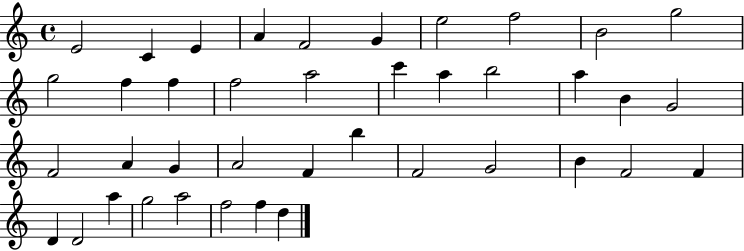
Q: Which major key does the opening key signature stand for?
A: C major